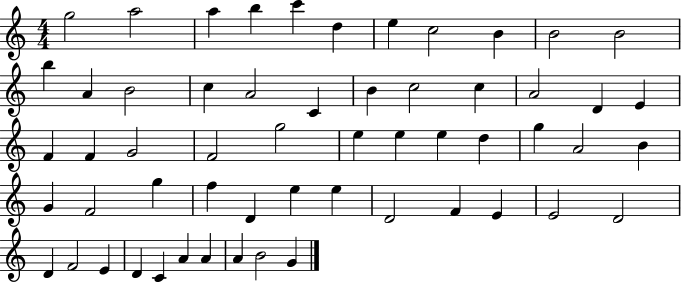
X:1
T:
M:4/4
L:1/8
K:C
g4 a4 | a2 b2 c'2 d2 | e2 c4 B2 | B4 B4 |
b2 A2 B4 | c2 A4 C2 | B2 c4 c2 | A4 D2 E2 |
F2 F2 G4 | F4 g4 | e2 e2 e2 d2 | g2 A4 B2 |
G2 F4 g2 | f2 D2 e2 e2 | D4 F2 E2 | E4 D4 |
D2 F4 E2 | D2 C2 A2 A2 | A2 B4 G2 |]